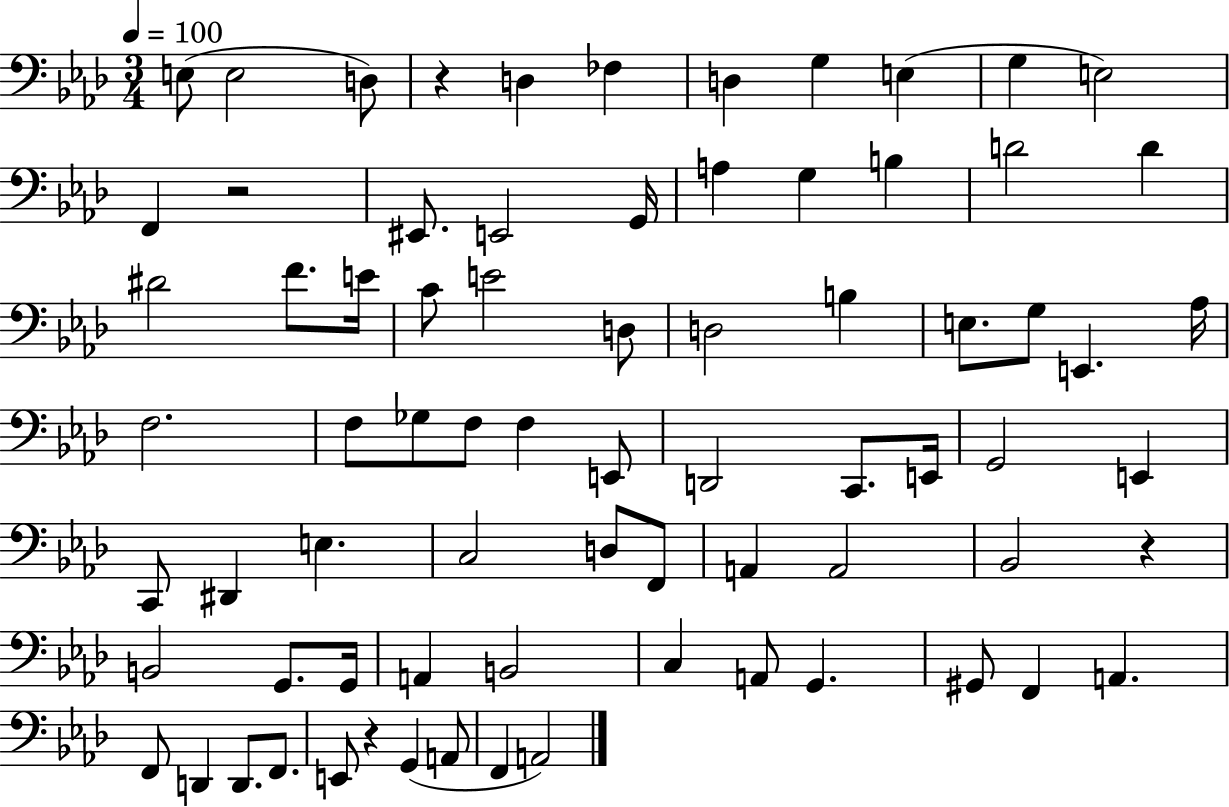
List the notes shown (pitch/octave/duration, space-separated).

E3/e E3/h D3/e R/q D3/q Fb3/q D3/q G3/q E3/q G3/q E3/h F2/q R/h E#2/e. E2/h G2/s A3/q G3/q B3/q D4/h D4/q D#4/h F4/e. E4/s C4/e E4/h D3/e D3/h B3/q E3/e. G3/e E2/q. Ab3/s F3/h. F3/e Gb3/e F3/e F3/q E2/e D2/h C2/e. E2/s G2/h E2/q C2/e D#2/q E3/q. C3/h D3/e F2/e A2/q A2/h Bb2/h R/q B2/h G2/e. G2/s A2/q B2/h C3/q A2/e G2/q. G#2/e F2/q A2/q. F2/e D2/q D2/e. F2/e. E2/e R/q G2/q A2/e F2/q A2/h